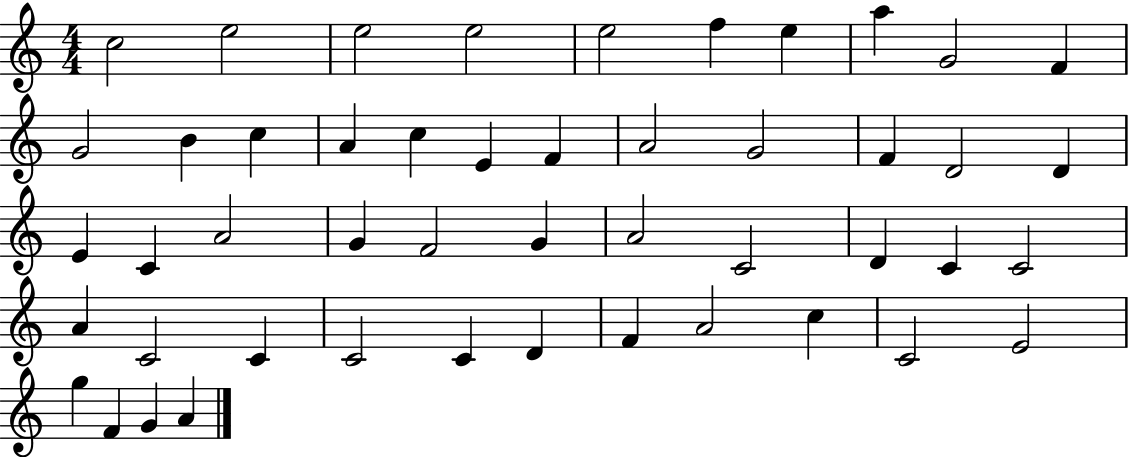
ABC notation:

X:1
T:
M:4/4
L:1/8
K:C
c4 e4 | e4 e4 | e4 f2 e2 | a2 G4 F2 |
G4 B2 c2 | A2 c2 E2 F2 | A4 G4 | F2 D4 D2 |
E2 C2 A4 | G2 F4 G2 | A4 C4 | D2 C2 C4 |
A2 C4 C2 | C4 C2 D2 | F2 A4 c2 | C4 E4 |
g2 F2 G2 A2 |]